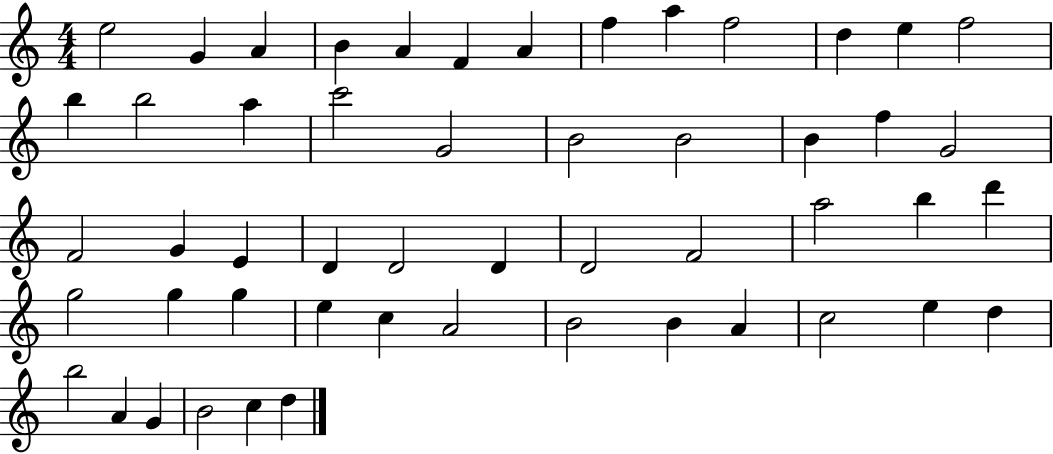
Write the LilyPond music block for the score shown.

{
  \clef treble
  \numericTimeSignature
  \time 4/4
  \key c \major
  e''2 g'4 a'4 | b'4 a'4 f'4 a'4 | f''4 a''4 f''2 | d''4 e''4 f''2 | \break b''4 b''2 a''4 | c'''2 g'2 | b'2 b'2 | b'4 f''4 g'2 | \break f'2 g'4 e'4 | d'4 d'2 d'4 | d'2 f'2 | a''2 b''4 d'''4 | \break g''2 g''4 g''4 | e''4 c''4 a'2 | b'2 b'4 a'4 | c''2 e''4 d''4 | \break b''2 a'4 g'4 | b'2 c''4 d''4 | \bar "|."
}